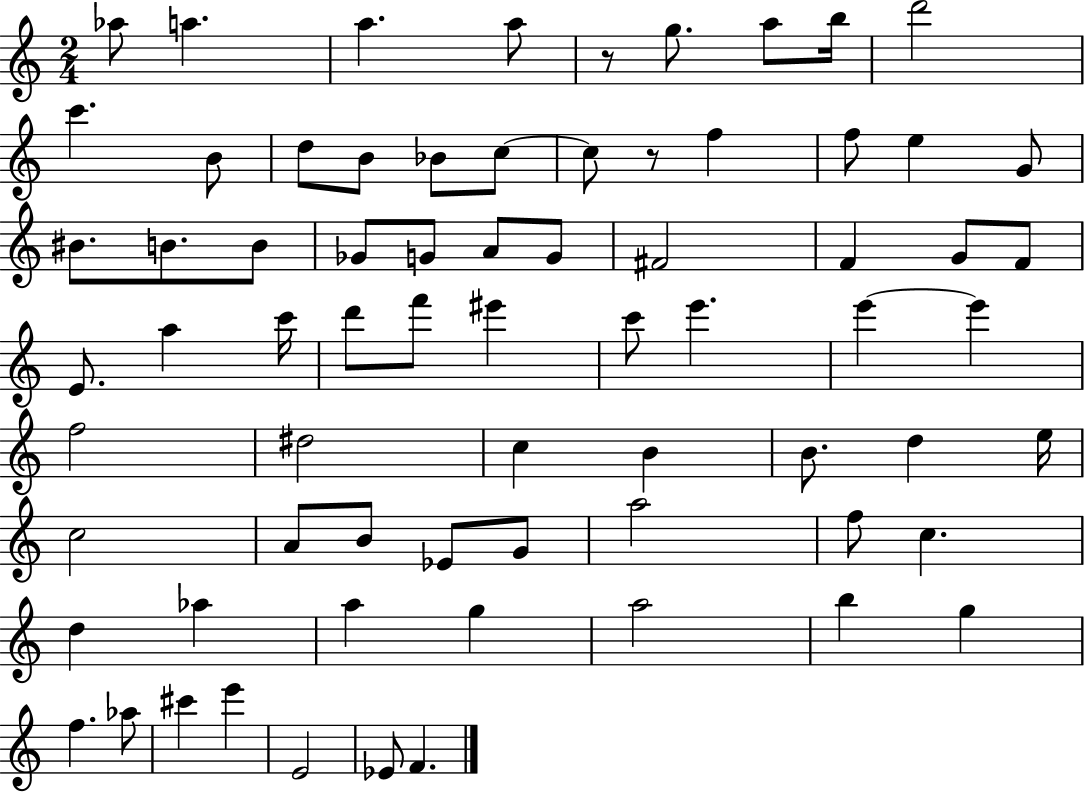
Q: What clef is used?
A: treble